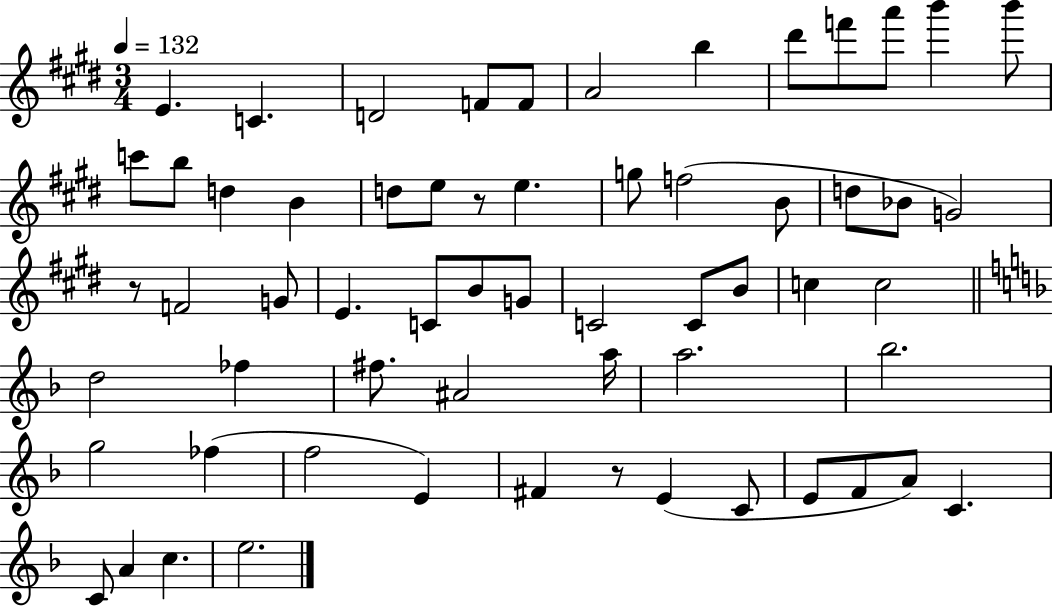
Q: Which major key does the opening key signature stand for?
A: E major